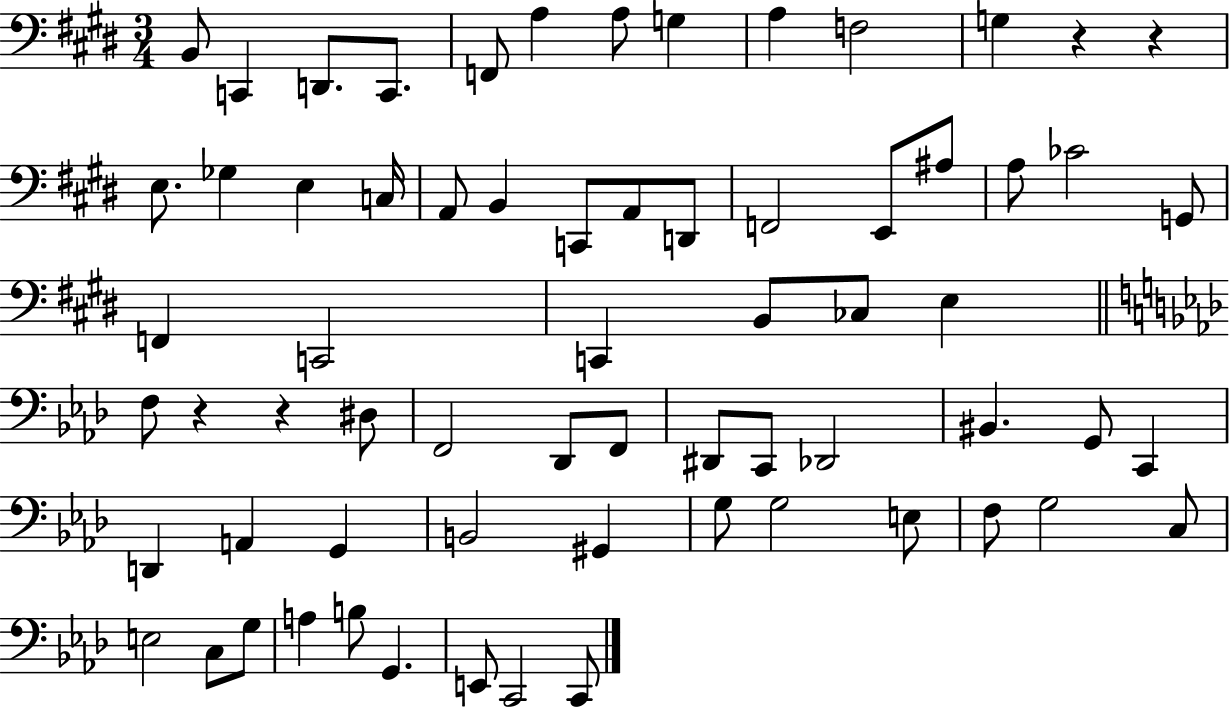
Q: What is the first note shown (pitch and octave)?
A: B2